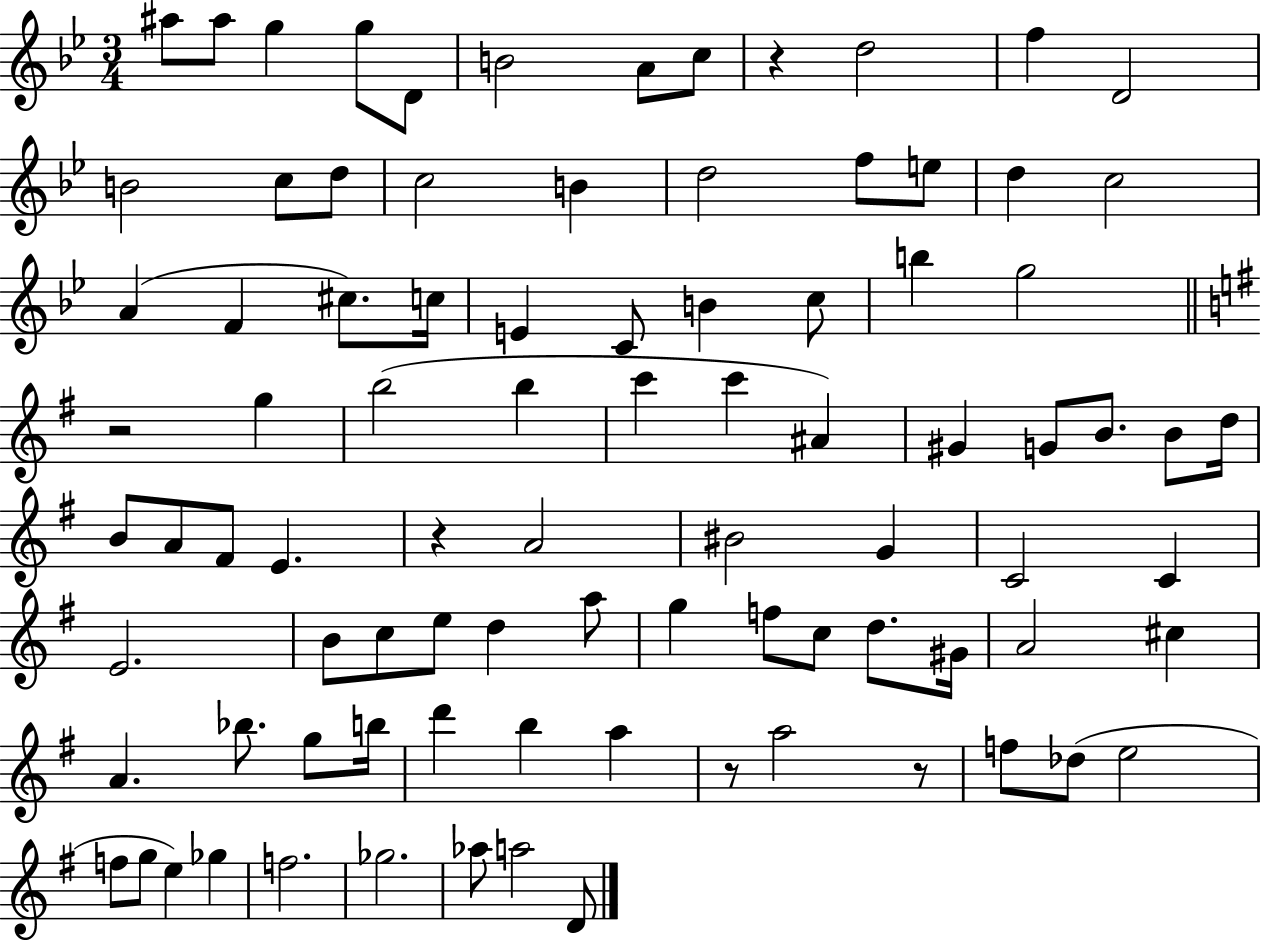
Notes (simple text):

A#5/e A#5/e G5/q G5/e D4/e B4/h A4/e C5/e R/q D5/h F5/q D4/h B4/h C5/e D5/e C5/h B4/q D5/h F5/e E5/e D5/q C5/h A4/q F4/q C#5/e. C5/s E4/q C4/e B4/q C5/e B5/q G5/h R/h G5/q B5/h B5/q C6/q C6/q A#4/q G#4/q G4/e B4/e. B4/e D5/s B4/e A4/e F#4/e E4/q. R/q A4/h B#4/h G4/q C4/h C4/q E4/h. B4/e C5/e E5/e D5/q A5/e G5/q F5/e C5/e D5/e. G#4/s A4/h C#5/q A4/q. Bb5/e. G5/e B5/s D6/q B5/q A5/q R/e A5/h R/e F5/e Db5/e E5/h F5/e G5/e E5/q Gb5/q F5/h. Gb5/h. Ab5/e A5/h D4/e